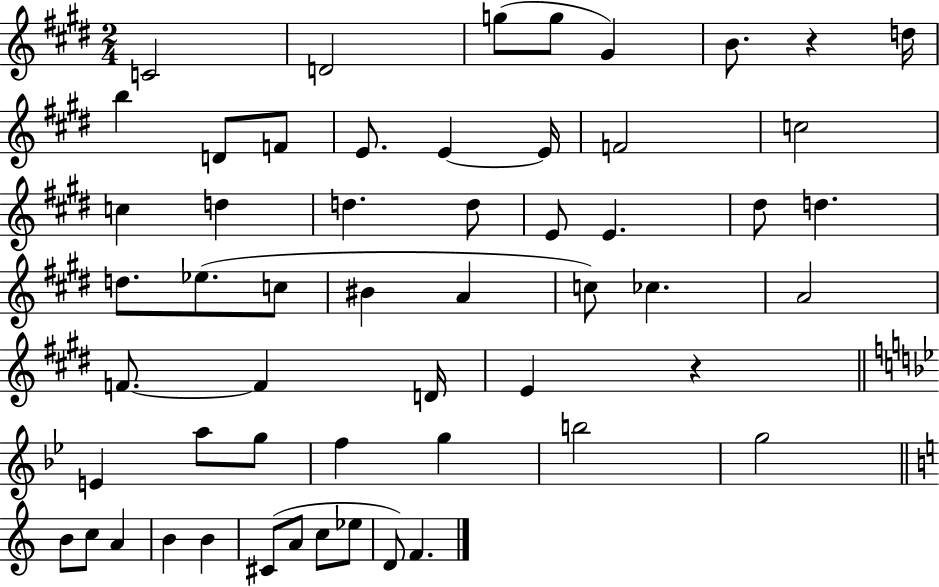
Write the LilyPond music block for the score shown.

{
  \clef treble
  \numericTimeSignature
  \time 2/4
  \key e \major
  c'2 | d'2 | g''8( g''8 gis'4) | b'8. r4 d''16 | \break b''4 d'8 f'8 | e'8. e'4~ e'16 | f'2 | c''2 | \break c''4 d''4 | d''4. d''8 | e'8 e'4. | dis''8 d''4. | \break d''8. ees''8.( c''8 | bis'4 a'4 | c''8) ces''4. | a'2 | \break f'8.~ f'4 d'16 | e'4 r4 | \bar "||" \break \key bes \major e'4 a''8 g''8 | f''4 g''4 | b''2 | g''2 | \break \bar "||" \break \key c \major b'8 c''8 a'4 | b'4 b'4 | cis'8( a'8 c''8 ees''8 | d'8) f'4. | \break \bar "|."
}